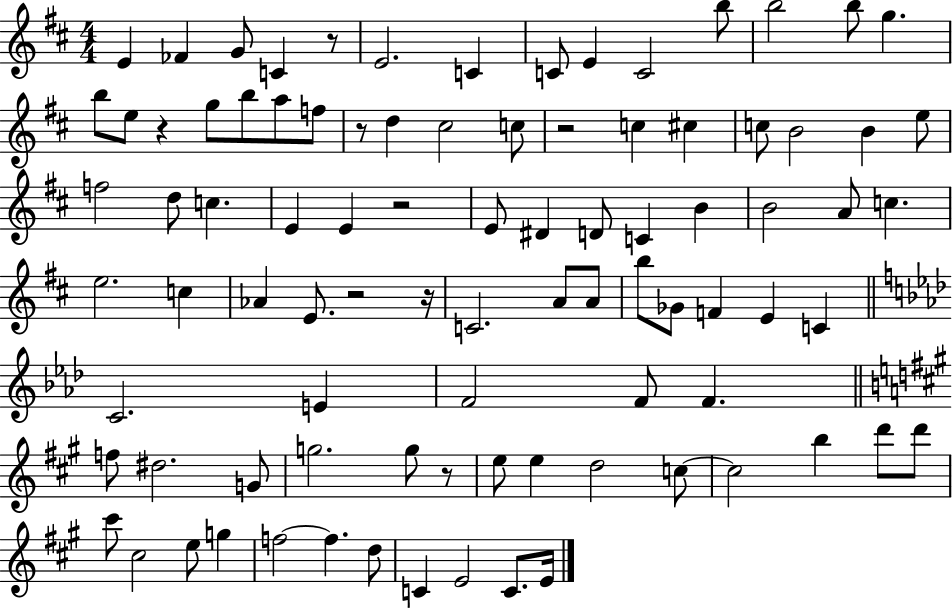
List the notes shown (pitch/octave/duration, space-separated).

E4/q Fb4/q G4/e C4/q R/e E4/h. C4/q C4/e E4/q C4/h B5/e B5/h B5/e G5/q. B5/e E5/e R/q G5/e B5/e A5/e F5/e R/e D5/q C#5/h C5/e R/h C5/q C#5/q C5/e B4/h B4/q E5/e F5/h D5/e C5/q. E4/q E4/q R/h E4/e D#4/q D4/e C4/q B4/q B4/h A4/e C5/q. E5/h. C5/q Ab4/q E4/e. R/h R/s C4/h. A4/e A4/e B5/e Gb4/e F4/q E4/q C4/q C4/h. E4/q F4/h F4/e F4/q. F5/e D#5/h. G4/e G5/h. G5/e R/e E5/e E5/q D5/h C5/e C5/h B5/q D6/e D6/e C#6/e C#5/h E5/e G5/q F5/h F5/q. D5/e C4/q E4/h C4/e. E4/s